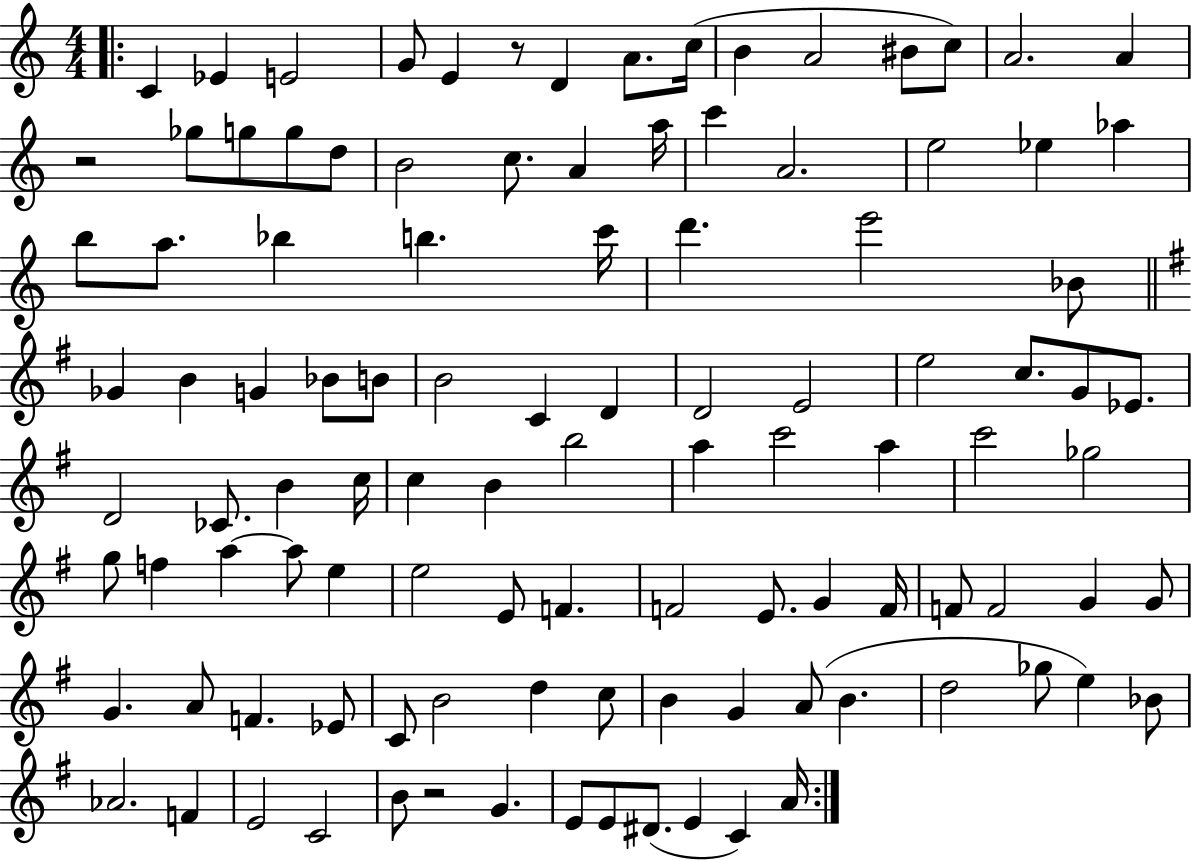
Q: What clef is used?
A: treble